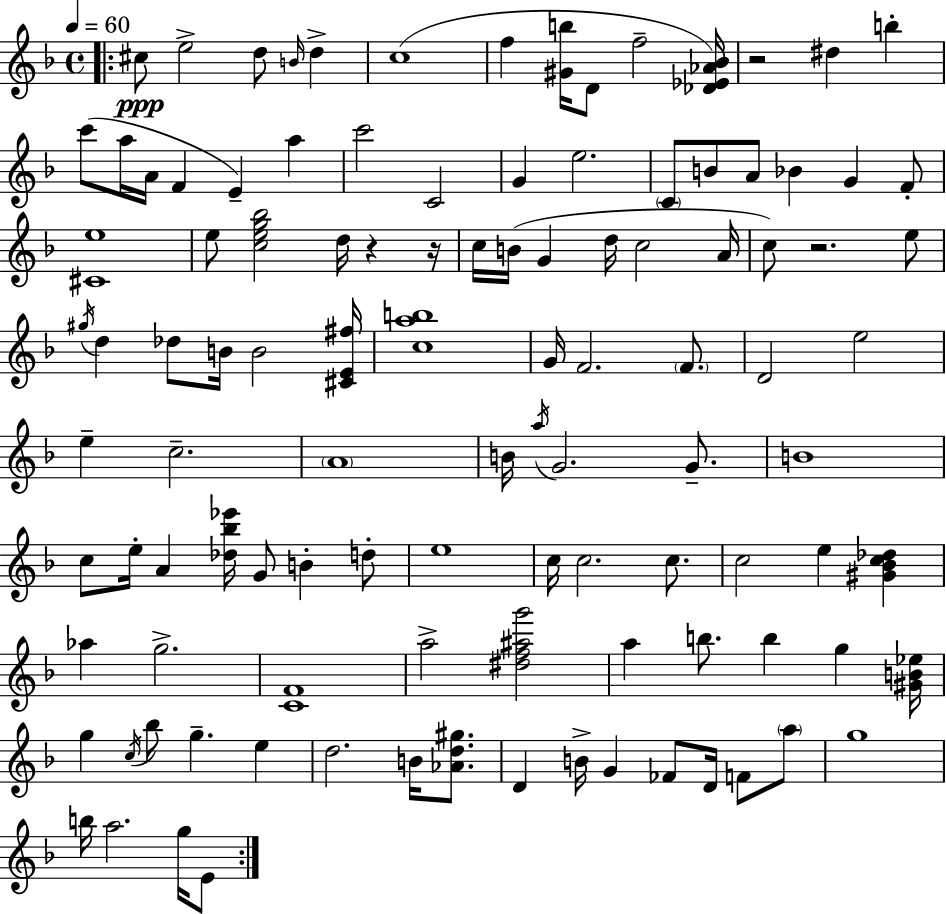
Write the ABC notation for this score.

X:1
T:
M:C
L:1/8
Q:1/4=60
K:F
|: !ppp!^c !accent!e4 d {=B/2} !accent!d2 | (c8 | f2 [^G=b]/2 D !tenuto!f4 [_D_E_A_B]/2) | z4 ^d2 .=b2 |
(c' a/2 A/2 F2 !tenuto!E2) a2 | c'4 C4 | G2 e6 | C =B A _B2 G2 .F |
[^Ce]8 | e [cegb]4 d/2 z2 z/2 | c/2 (=B/2 G2 d/2 c4 A/2 | c) z6 e |
{/^g/2} d2 _d =B/2 =B4 [^CE^f]/2 | [ca=b]8 | G/2 F6 F3/2 | D4 e4 |
!tenuto!e2 !tenuto!c6 | A8 | =B/2 {/a/2} G6 !tenuto!G3/2 | =B8 |
c .e/2 A2 [_db_e']/2 G .=B2 .=d | e8 | c/2 c6 c3/2 | c4 e2 [^GBc_d]2 |
_a2 !accent!g6 | [CF]8 | !accent!a4 [^df^ag']4 | a2 =b3/2 =b2 g2 [^G=B_e]/2 |
g2 {/c/2} b !tenuto!g3 e2 | d6 =B/2 [_Ad^g]3/2 | D2 !accent!=B/2 G2 _F D/2 =F a | g8 |
=b/2 a6 g/2 E :|